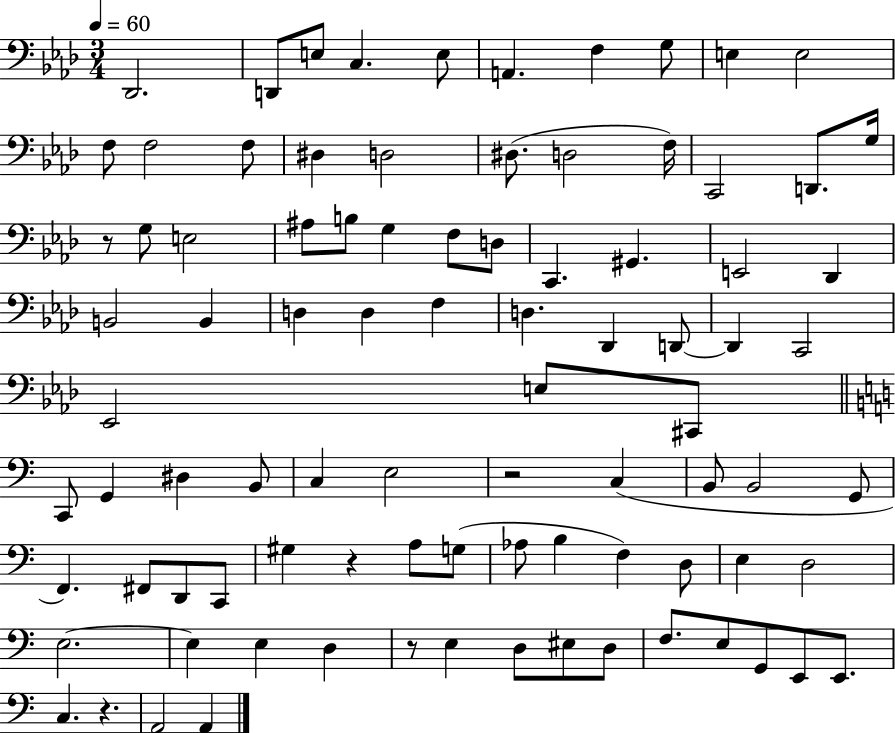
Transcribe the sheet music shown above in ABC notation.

X:1
T:
M:3/4
L:1/8
Q:1/4=60
K:Ab clef=bass
D,,6 | =D,, =E, C,3 =E, | =A,,3 F,2 G, | =E,2 =E,4 |
F, F,4 F, | ^D,2 =D,4 | (^D,3/2 =D,4 F,/2) | C,,4 =D,,3/2 G,/2 |
z G, =E,4 | ^A, =B, G,2 F, =D, | C,,3 ^G,,3 | =E,,4 D,,2 |
=B,,4 =B,,2 | =D,2 =D,2 F,2 | =D,3 _D,,2 =D,,- | =D,,2 C,,4 |
E,,4 =E, ^C,, ||
K:Am clef=bass
C,, G,,2 ^D,2 B,, | C,2 E,4 | z4 (C,2 | B,, B,,4 G,, |
F,,3) ^F,, D,, C,, | ^G,2 z2 A, (=G, | _A, B,2 F,2) D, | E,2 D,4 |
E,6- | E,2 E,2 D,2 | z E,2 D, ^E, D, | F,3/2 E, G,, E,, E,,3/2 |
C,3 z3 | A,,4 A,,2 |]